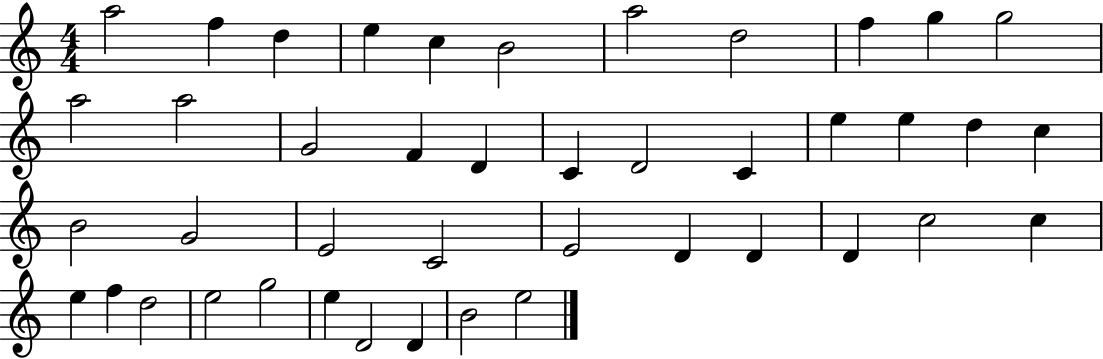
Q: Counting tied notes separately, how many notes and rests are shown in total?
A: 43